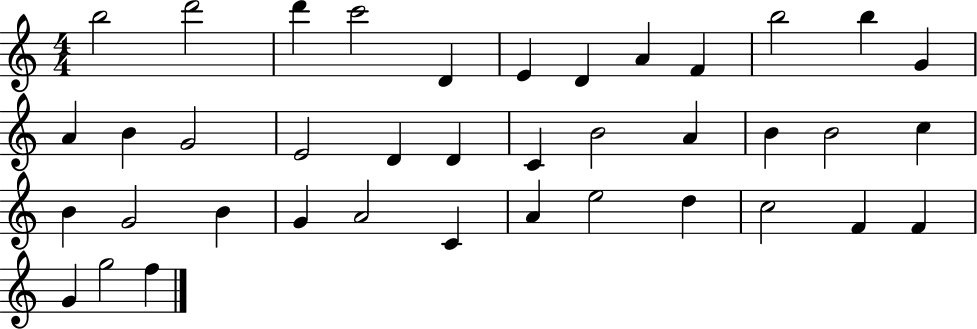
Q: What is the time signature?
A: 4/4